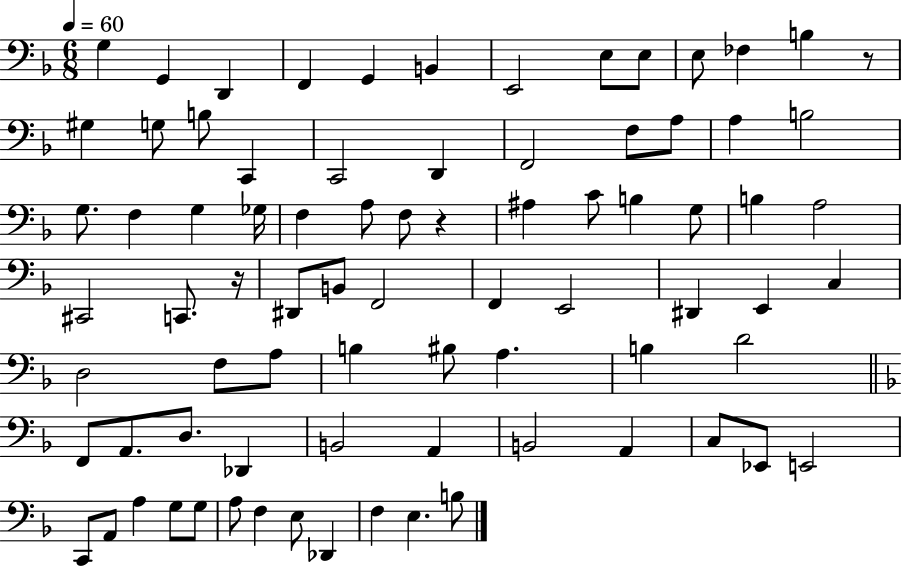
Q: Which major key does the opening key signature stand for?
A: F major